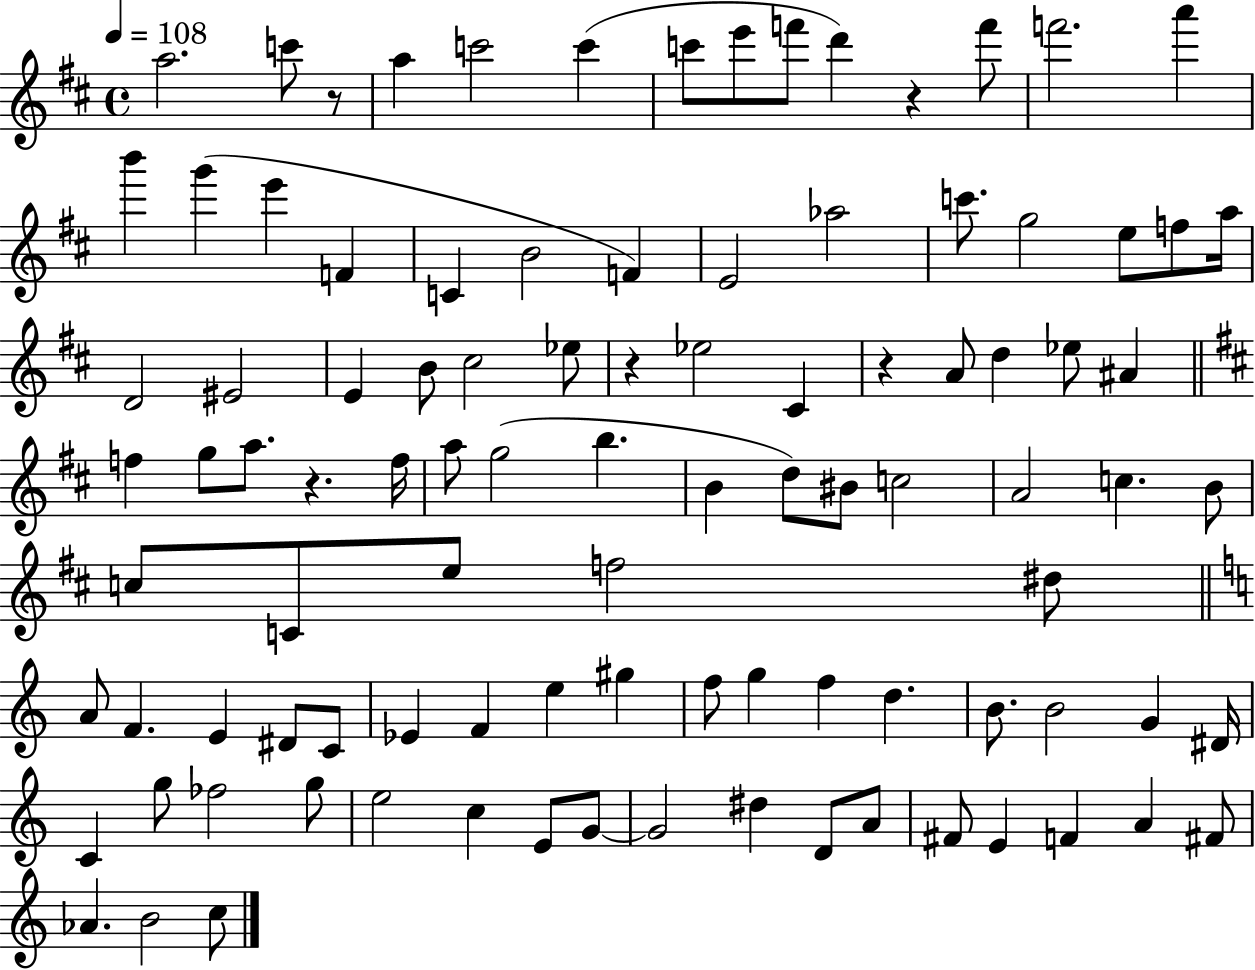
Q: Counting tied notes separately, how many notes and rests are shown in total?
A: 99